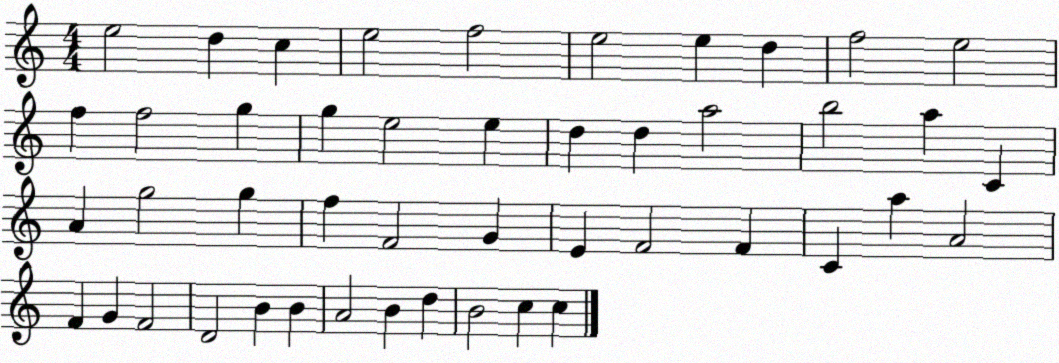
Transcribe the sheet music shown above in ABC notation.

X:1
T:
M:4/4
L:1/8
K:C
e4 d2 c2 | e4 f4 | e4 e2 d2 | f4 e4 |
f2 f4 g2 | g2 e4 e2 | d2 d2 a4 | b4 a2 C2 |
A2 g4 g2 | f2 F4 G2 | E2 F4 F2 | C2 a2 A4 |
F2 G2 F4 | D4 B2 B2 | A4 B2 d2 | B4 c2 c2 |]